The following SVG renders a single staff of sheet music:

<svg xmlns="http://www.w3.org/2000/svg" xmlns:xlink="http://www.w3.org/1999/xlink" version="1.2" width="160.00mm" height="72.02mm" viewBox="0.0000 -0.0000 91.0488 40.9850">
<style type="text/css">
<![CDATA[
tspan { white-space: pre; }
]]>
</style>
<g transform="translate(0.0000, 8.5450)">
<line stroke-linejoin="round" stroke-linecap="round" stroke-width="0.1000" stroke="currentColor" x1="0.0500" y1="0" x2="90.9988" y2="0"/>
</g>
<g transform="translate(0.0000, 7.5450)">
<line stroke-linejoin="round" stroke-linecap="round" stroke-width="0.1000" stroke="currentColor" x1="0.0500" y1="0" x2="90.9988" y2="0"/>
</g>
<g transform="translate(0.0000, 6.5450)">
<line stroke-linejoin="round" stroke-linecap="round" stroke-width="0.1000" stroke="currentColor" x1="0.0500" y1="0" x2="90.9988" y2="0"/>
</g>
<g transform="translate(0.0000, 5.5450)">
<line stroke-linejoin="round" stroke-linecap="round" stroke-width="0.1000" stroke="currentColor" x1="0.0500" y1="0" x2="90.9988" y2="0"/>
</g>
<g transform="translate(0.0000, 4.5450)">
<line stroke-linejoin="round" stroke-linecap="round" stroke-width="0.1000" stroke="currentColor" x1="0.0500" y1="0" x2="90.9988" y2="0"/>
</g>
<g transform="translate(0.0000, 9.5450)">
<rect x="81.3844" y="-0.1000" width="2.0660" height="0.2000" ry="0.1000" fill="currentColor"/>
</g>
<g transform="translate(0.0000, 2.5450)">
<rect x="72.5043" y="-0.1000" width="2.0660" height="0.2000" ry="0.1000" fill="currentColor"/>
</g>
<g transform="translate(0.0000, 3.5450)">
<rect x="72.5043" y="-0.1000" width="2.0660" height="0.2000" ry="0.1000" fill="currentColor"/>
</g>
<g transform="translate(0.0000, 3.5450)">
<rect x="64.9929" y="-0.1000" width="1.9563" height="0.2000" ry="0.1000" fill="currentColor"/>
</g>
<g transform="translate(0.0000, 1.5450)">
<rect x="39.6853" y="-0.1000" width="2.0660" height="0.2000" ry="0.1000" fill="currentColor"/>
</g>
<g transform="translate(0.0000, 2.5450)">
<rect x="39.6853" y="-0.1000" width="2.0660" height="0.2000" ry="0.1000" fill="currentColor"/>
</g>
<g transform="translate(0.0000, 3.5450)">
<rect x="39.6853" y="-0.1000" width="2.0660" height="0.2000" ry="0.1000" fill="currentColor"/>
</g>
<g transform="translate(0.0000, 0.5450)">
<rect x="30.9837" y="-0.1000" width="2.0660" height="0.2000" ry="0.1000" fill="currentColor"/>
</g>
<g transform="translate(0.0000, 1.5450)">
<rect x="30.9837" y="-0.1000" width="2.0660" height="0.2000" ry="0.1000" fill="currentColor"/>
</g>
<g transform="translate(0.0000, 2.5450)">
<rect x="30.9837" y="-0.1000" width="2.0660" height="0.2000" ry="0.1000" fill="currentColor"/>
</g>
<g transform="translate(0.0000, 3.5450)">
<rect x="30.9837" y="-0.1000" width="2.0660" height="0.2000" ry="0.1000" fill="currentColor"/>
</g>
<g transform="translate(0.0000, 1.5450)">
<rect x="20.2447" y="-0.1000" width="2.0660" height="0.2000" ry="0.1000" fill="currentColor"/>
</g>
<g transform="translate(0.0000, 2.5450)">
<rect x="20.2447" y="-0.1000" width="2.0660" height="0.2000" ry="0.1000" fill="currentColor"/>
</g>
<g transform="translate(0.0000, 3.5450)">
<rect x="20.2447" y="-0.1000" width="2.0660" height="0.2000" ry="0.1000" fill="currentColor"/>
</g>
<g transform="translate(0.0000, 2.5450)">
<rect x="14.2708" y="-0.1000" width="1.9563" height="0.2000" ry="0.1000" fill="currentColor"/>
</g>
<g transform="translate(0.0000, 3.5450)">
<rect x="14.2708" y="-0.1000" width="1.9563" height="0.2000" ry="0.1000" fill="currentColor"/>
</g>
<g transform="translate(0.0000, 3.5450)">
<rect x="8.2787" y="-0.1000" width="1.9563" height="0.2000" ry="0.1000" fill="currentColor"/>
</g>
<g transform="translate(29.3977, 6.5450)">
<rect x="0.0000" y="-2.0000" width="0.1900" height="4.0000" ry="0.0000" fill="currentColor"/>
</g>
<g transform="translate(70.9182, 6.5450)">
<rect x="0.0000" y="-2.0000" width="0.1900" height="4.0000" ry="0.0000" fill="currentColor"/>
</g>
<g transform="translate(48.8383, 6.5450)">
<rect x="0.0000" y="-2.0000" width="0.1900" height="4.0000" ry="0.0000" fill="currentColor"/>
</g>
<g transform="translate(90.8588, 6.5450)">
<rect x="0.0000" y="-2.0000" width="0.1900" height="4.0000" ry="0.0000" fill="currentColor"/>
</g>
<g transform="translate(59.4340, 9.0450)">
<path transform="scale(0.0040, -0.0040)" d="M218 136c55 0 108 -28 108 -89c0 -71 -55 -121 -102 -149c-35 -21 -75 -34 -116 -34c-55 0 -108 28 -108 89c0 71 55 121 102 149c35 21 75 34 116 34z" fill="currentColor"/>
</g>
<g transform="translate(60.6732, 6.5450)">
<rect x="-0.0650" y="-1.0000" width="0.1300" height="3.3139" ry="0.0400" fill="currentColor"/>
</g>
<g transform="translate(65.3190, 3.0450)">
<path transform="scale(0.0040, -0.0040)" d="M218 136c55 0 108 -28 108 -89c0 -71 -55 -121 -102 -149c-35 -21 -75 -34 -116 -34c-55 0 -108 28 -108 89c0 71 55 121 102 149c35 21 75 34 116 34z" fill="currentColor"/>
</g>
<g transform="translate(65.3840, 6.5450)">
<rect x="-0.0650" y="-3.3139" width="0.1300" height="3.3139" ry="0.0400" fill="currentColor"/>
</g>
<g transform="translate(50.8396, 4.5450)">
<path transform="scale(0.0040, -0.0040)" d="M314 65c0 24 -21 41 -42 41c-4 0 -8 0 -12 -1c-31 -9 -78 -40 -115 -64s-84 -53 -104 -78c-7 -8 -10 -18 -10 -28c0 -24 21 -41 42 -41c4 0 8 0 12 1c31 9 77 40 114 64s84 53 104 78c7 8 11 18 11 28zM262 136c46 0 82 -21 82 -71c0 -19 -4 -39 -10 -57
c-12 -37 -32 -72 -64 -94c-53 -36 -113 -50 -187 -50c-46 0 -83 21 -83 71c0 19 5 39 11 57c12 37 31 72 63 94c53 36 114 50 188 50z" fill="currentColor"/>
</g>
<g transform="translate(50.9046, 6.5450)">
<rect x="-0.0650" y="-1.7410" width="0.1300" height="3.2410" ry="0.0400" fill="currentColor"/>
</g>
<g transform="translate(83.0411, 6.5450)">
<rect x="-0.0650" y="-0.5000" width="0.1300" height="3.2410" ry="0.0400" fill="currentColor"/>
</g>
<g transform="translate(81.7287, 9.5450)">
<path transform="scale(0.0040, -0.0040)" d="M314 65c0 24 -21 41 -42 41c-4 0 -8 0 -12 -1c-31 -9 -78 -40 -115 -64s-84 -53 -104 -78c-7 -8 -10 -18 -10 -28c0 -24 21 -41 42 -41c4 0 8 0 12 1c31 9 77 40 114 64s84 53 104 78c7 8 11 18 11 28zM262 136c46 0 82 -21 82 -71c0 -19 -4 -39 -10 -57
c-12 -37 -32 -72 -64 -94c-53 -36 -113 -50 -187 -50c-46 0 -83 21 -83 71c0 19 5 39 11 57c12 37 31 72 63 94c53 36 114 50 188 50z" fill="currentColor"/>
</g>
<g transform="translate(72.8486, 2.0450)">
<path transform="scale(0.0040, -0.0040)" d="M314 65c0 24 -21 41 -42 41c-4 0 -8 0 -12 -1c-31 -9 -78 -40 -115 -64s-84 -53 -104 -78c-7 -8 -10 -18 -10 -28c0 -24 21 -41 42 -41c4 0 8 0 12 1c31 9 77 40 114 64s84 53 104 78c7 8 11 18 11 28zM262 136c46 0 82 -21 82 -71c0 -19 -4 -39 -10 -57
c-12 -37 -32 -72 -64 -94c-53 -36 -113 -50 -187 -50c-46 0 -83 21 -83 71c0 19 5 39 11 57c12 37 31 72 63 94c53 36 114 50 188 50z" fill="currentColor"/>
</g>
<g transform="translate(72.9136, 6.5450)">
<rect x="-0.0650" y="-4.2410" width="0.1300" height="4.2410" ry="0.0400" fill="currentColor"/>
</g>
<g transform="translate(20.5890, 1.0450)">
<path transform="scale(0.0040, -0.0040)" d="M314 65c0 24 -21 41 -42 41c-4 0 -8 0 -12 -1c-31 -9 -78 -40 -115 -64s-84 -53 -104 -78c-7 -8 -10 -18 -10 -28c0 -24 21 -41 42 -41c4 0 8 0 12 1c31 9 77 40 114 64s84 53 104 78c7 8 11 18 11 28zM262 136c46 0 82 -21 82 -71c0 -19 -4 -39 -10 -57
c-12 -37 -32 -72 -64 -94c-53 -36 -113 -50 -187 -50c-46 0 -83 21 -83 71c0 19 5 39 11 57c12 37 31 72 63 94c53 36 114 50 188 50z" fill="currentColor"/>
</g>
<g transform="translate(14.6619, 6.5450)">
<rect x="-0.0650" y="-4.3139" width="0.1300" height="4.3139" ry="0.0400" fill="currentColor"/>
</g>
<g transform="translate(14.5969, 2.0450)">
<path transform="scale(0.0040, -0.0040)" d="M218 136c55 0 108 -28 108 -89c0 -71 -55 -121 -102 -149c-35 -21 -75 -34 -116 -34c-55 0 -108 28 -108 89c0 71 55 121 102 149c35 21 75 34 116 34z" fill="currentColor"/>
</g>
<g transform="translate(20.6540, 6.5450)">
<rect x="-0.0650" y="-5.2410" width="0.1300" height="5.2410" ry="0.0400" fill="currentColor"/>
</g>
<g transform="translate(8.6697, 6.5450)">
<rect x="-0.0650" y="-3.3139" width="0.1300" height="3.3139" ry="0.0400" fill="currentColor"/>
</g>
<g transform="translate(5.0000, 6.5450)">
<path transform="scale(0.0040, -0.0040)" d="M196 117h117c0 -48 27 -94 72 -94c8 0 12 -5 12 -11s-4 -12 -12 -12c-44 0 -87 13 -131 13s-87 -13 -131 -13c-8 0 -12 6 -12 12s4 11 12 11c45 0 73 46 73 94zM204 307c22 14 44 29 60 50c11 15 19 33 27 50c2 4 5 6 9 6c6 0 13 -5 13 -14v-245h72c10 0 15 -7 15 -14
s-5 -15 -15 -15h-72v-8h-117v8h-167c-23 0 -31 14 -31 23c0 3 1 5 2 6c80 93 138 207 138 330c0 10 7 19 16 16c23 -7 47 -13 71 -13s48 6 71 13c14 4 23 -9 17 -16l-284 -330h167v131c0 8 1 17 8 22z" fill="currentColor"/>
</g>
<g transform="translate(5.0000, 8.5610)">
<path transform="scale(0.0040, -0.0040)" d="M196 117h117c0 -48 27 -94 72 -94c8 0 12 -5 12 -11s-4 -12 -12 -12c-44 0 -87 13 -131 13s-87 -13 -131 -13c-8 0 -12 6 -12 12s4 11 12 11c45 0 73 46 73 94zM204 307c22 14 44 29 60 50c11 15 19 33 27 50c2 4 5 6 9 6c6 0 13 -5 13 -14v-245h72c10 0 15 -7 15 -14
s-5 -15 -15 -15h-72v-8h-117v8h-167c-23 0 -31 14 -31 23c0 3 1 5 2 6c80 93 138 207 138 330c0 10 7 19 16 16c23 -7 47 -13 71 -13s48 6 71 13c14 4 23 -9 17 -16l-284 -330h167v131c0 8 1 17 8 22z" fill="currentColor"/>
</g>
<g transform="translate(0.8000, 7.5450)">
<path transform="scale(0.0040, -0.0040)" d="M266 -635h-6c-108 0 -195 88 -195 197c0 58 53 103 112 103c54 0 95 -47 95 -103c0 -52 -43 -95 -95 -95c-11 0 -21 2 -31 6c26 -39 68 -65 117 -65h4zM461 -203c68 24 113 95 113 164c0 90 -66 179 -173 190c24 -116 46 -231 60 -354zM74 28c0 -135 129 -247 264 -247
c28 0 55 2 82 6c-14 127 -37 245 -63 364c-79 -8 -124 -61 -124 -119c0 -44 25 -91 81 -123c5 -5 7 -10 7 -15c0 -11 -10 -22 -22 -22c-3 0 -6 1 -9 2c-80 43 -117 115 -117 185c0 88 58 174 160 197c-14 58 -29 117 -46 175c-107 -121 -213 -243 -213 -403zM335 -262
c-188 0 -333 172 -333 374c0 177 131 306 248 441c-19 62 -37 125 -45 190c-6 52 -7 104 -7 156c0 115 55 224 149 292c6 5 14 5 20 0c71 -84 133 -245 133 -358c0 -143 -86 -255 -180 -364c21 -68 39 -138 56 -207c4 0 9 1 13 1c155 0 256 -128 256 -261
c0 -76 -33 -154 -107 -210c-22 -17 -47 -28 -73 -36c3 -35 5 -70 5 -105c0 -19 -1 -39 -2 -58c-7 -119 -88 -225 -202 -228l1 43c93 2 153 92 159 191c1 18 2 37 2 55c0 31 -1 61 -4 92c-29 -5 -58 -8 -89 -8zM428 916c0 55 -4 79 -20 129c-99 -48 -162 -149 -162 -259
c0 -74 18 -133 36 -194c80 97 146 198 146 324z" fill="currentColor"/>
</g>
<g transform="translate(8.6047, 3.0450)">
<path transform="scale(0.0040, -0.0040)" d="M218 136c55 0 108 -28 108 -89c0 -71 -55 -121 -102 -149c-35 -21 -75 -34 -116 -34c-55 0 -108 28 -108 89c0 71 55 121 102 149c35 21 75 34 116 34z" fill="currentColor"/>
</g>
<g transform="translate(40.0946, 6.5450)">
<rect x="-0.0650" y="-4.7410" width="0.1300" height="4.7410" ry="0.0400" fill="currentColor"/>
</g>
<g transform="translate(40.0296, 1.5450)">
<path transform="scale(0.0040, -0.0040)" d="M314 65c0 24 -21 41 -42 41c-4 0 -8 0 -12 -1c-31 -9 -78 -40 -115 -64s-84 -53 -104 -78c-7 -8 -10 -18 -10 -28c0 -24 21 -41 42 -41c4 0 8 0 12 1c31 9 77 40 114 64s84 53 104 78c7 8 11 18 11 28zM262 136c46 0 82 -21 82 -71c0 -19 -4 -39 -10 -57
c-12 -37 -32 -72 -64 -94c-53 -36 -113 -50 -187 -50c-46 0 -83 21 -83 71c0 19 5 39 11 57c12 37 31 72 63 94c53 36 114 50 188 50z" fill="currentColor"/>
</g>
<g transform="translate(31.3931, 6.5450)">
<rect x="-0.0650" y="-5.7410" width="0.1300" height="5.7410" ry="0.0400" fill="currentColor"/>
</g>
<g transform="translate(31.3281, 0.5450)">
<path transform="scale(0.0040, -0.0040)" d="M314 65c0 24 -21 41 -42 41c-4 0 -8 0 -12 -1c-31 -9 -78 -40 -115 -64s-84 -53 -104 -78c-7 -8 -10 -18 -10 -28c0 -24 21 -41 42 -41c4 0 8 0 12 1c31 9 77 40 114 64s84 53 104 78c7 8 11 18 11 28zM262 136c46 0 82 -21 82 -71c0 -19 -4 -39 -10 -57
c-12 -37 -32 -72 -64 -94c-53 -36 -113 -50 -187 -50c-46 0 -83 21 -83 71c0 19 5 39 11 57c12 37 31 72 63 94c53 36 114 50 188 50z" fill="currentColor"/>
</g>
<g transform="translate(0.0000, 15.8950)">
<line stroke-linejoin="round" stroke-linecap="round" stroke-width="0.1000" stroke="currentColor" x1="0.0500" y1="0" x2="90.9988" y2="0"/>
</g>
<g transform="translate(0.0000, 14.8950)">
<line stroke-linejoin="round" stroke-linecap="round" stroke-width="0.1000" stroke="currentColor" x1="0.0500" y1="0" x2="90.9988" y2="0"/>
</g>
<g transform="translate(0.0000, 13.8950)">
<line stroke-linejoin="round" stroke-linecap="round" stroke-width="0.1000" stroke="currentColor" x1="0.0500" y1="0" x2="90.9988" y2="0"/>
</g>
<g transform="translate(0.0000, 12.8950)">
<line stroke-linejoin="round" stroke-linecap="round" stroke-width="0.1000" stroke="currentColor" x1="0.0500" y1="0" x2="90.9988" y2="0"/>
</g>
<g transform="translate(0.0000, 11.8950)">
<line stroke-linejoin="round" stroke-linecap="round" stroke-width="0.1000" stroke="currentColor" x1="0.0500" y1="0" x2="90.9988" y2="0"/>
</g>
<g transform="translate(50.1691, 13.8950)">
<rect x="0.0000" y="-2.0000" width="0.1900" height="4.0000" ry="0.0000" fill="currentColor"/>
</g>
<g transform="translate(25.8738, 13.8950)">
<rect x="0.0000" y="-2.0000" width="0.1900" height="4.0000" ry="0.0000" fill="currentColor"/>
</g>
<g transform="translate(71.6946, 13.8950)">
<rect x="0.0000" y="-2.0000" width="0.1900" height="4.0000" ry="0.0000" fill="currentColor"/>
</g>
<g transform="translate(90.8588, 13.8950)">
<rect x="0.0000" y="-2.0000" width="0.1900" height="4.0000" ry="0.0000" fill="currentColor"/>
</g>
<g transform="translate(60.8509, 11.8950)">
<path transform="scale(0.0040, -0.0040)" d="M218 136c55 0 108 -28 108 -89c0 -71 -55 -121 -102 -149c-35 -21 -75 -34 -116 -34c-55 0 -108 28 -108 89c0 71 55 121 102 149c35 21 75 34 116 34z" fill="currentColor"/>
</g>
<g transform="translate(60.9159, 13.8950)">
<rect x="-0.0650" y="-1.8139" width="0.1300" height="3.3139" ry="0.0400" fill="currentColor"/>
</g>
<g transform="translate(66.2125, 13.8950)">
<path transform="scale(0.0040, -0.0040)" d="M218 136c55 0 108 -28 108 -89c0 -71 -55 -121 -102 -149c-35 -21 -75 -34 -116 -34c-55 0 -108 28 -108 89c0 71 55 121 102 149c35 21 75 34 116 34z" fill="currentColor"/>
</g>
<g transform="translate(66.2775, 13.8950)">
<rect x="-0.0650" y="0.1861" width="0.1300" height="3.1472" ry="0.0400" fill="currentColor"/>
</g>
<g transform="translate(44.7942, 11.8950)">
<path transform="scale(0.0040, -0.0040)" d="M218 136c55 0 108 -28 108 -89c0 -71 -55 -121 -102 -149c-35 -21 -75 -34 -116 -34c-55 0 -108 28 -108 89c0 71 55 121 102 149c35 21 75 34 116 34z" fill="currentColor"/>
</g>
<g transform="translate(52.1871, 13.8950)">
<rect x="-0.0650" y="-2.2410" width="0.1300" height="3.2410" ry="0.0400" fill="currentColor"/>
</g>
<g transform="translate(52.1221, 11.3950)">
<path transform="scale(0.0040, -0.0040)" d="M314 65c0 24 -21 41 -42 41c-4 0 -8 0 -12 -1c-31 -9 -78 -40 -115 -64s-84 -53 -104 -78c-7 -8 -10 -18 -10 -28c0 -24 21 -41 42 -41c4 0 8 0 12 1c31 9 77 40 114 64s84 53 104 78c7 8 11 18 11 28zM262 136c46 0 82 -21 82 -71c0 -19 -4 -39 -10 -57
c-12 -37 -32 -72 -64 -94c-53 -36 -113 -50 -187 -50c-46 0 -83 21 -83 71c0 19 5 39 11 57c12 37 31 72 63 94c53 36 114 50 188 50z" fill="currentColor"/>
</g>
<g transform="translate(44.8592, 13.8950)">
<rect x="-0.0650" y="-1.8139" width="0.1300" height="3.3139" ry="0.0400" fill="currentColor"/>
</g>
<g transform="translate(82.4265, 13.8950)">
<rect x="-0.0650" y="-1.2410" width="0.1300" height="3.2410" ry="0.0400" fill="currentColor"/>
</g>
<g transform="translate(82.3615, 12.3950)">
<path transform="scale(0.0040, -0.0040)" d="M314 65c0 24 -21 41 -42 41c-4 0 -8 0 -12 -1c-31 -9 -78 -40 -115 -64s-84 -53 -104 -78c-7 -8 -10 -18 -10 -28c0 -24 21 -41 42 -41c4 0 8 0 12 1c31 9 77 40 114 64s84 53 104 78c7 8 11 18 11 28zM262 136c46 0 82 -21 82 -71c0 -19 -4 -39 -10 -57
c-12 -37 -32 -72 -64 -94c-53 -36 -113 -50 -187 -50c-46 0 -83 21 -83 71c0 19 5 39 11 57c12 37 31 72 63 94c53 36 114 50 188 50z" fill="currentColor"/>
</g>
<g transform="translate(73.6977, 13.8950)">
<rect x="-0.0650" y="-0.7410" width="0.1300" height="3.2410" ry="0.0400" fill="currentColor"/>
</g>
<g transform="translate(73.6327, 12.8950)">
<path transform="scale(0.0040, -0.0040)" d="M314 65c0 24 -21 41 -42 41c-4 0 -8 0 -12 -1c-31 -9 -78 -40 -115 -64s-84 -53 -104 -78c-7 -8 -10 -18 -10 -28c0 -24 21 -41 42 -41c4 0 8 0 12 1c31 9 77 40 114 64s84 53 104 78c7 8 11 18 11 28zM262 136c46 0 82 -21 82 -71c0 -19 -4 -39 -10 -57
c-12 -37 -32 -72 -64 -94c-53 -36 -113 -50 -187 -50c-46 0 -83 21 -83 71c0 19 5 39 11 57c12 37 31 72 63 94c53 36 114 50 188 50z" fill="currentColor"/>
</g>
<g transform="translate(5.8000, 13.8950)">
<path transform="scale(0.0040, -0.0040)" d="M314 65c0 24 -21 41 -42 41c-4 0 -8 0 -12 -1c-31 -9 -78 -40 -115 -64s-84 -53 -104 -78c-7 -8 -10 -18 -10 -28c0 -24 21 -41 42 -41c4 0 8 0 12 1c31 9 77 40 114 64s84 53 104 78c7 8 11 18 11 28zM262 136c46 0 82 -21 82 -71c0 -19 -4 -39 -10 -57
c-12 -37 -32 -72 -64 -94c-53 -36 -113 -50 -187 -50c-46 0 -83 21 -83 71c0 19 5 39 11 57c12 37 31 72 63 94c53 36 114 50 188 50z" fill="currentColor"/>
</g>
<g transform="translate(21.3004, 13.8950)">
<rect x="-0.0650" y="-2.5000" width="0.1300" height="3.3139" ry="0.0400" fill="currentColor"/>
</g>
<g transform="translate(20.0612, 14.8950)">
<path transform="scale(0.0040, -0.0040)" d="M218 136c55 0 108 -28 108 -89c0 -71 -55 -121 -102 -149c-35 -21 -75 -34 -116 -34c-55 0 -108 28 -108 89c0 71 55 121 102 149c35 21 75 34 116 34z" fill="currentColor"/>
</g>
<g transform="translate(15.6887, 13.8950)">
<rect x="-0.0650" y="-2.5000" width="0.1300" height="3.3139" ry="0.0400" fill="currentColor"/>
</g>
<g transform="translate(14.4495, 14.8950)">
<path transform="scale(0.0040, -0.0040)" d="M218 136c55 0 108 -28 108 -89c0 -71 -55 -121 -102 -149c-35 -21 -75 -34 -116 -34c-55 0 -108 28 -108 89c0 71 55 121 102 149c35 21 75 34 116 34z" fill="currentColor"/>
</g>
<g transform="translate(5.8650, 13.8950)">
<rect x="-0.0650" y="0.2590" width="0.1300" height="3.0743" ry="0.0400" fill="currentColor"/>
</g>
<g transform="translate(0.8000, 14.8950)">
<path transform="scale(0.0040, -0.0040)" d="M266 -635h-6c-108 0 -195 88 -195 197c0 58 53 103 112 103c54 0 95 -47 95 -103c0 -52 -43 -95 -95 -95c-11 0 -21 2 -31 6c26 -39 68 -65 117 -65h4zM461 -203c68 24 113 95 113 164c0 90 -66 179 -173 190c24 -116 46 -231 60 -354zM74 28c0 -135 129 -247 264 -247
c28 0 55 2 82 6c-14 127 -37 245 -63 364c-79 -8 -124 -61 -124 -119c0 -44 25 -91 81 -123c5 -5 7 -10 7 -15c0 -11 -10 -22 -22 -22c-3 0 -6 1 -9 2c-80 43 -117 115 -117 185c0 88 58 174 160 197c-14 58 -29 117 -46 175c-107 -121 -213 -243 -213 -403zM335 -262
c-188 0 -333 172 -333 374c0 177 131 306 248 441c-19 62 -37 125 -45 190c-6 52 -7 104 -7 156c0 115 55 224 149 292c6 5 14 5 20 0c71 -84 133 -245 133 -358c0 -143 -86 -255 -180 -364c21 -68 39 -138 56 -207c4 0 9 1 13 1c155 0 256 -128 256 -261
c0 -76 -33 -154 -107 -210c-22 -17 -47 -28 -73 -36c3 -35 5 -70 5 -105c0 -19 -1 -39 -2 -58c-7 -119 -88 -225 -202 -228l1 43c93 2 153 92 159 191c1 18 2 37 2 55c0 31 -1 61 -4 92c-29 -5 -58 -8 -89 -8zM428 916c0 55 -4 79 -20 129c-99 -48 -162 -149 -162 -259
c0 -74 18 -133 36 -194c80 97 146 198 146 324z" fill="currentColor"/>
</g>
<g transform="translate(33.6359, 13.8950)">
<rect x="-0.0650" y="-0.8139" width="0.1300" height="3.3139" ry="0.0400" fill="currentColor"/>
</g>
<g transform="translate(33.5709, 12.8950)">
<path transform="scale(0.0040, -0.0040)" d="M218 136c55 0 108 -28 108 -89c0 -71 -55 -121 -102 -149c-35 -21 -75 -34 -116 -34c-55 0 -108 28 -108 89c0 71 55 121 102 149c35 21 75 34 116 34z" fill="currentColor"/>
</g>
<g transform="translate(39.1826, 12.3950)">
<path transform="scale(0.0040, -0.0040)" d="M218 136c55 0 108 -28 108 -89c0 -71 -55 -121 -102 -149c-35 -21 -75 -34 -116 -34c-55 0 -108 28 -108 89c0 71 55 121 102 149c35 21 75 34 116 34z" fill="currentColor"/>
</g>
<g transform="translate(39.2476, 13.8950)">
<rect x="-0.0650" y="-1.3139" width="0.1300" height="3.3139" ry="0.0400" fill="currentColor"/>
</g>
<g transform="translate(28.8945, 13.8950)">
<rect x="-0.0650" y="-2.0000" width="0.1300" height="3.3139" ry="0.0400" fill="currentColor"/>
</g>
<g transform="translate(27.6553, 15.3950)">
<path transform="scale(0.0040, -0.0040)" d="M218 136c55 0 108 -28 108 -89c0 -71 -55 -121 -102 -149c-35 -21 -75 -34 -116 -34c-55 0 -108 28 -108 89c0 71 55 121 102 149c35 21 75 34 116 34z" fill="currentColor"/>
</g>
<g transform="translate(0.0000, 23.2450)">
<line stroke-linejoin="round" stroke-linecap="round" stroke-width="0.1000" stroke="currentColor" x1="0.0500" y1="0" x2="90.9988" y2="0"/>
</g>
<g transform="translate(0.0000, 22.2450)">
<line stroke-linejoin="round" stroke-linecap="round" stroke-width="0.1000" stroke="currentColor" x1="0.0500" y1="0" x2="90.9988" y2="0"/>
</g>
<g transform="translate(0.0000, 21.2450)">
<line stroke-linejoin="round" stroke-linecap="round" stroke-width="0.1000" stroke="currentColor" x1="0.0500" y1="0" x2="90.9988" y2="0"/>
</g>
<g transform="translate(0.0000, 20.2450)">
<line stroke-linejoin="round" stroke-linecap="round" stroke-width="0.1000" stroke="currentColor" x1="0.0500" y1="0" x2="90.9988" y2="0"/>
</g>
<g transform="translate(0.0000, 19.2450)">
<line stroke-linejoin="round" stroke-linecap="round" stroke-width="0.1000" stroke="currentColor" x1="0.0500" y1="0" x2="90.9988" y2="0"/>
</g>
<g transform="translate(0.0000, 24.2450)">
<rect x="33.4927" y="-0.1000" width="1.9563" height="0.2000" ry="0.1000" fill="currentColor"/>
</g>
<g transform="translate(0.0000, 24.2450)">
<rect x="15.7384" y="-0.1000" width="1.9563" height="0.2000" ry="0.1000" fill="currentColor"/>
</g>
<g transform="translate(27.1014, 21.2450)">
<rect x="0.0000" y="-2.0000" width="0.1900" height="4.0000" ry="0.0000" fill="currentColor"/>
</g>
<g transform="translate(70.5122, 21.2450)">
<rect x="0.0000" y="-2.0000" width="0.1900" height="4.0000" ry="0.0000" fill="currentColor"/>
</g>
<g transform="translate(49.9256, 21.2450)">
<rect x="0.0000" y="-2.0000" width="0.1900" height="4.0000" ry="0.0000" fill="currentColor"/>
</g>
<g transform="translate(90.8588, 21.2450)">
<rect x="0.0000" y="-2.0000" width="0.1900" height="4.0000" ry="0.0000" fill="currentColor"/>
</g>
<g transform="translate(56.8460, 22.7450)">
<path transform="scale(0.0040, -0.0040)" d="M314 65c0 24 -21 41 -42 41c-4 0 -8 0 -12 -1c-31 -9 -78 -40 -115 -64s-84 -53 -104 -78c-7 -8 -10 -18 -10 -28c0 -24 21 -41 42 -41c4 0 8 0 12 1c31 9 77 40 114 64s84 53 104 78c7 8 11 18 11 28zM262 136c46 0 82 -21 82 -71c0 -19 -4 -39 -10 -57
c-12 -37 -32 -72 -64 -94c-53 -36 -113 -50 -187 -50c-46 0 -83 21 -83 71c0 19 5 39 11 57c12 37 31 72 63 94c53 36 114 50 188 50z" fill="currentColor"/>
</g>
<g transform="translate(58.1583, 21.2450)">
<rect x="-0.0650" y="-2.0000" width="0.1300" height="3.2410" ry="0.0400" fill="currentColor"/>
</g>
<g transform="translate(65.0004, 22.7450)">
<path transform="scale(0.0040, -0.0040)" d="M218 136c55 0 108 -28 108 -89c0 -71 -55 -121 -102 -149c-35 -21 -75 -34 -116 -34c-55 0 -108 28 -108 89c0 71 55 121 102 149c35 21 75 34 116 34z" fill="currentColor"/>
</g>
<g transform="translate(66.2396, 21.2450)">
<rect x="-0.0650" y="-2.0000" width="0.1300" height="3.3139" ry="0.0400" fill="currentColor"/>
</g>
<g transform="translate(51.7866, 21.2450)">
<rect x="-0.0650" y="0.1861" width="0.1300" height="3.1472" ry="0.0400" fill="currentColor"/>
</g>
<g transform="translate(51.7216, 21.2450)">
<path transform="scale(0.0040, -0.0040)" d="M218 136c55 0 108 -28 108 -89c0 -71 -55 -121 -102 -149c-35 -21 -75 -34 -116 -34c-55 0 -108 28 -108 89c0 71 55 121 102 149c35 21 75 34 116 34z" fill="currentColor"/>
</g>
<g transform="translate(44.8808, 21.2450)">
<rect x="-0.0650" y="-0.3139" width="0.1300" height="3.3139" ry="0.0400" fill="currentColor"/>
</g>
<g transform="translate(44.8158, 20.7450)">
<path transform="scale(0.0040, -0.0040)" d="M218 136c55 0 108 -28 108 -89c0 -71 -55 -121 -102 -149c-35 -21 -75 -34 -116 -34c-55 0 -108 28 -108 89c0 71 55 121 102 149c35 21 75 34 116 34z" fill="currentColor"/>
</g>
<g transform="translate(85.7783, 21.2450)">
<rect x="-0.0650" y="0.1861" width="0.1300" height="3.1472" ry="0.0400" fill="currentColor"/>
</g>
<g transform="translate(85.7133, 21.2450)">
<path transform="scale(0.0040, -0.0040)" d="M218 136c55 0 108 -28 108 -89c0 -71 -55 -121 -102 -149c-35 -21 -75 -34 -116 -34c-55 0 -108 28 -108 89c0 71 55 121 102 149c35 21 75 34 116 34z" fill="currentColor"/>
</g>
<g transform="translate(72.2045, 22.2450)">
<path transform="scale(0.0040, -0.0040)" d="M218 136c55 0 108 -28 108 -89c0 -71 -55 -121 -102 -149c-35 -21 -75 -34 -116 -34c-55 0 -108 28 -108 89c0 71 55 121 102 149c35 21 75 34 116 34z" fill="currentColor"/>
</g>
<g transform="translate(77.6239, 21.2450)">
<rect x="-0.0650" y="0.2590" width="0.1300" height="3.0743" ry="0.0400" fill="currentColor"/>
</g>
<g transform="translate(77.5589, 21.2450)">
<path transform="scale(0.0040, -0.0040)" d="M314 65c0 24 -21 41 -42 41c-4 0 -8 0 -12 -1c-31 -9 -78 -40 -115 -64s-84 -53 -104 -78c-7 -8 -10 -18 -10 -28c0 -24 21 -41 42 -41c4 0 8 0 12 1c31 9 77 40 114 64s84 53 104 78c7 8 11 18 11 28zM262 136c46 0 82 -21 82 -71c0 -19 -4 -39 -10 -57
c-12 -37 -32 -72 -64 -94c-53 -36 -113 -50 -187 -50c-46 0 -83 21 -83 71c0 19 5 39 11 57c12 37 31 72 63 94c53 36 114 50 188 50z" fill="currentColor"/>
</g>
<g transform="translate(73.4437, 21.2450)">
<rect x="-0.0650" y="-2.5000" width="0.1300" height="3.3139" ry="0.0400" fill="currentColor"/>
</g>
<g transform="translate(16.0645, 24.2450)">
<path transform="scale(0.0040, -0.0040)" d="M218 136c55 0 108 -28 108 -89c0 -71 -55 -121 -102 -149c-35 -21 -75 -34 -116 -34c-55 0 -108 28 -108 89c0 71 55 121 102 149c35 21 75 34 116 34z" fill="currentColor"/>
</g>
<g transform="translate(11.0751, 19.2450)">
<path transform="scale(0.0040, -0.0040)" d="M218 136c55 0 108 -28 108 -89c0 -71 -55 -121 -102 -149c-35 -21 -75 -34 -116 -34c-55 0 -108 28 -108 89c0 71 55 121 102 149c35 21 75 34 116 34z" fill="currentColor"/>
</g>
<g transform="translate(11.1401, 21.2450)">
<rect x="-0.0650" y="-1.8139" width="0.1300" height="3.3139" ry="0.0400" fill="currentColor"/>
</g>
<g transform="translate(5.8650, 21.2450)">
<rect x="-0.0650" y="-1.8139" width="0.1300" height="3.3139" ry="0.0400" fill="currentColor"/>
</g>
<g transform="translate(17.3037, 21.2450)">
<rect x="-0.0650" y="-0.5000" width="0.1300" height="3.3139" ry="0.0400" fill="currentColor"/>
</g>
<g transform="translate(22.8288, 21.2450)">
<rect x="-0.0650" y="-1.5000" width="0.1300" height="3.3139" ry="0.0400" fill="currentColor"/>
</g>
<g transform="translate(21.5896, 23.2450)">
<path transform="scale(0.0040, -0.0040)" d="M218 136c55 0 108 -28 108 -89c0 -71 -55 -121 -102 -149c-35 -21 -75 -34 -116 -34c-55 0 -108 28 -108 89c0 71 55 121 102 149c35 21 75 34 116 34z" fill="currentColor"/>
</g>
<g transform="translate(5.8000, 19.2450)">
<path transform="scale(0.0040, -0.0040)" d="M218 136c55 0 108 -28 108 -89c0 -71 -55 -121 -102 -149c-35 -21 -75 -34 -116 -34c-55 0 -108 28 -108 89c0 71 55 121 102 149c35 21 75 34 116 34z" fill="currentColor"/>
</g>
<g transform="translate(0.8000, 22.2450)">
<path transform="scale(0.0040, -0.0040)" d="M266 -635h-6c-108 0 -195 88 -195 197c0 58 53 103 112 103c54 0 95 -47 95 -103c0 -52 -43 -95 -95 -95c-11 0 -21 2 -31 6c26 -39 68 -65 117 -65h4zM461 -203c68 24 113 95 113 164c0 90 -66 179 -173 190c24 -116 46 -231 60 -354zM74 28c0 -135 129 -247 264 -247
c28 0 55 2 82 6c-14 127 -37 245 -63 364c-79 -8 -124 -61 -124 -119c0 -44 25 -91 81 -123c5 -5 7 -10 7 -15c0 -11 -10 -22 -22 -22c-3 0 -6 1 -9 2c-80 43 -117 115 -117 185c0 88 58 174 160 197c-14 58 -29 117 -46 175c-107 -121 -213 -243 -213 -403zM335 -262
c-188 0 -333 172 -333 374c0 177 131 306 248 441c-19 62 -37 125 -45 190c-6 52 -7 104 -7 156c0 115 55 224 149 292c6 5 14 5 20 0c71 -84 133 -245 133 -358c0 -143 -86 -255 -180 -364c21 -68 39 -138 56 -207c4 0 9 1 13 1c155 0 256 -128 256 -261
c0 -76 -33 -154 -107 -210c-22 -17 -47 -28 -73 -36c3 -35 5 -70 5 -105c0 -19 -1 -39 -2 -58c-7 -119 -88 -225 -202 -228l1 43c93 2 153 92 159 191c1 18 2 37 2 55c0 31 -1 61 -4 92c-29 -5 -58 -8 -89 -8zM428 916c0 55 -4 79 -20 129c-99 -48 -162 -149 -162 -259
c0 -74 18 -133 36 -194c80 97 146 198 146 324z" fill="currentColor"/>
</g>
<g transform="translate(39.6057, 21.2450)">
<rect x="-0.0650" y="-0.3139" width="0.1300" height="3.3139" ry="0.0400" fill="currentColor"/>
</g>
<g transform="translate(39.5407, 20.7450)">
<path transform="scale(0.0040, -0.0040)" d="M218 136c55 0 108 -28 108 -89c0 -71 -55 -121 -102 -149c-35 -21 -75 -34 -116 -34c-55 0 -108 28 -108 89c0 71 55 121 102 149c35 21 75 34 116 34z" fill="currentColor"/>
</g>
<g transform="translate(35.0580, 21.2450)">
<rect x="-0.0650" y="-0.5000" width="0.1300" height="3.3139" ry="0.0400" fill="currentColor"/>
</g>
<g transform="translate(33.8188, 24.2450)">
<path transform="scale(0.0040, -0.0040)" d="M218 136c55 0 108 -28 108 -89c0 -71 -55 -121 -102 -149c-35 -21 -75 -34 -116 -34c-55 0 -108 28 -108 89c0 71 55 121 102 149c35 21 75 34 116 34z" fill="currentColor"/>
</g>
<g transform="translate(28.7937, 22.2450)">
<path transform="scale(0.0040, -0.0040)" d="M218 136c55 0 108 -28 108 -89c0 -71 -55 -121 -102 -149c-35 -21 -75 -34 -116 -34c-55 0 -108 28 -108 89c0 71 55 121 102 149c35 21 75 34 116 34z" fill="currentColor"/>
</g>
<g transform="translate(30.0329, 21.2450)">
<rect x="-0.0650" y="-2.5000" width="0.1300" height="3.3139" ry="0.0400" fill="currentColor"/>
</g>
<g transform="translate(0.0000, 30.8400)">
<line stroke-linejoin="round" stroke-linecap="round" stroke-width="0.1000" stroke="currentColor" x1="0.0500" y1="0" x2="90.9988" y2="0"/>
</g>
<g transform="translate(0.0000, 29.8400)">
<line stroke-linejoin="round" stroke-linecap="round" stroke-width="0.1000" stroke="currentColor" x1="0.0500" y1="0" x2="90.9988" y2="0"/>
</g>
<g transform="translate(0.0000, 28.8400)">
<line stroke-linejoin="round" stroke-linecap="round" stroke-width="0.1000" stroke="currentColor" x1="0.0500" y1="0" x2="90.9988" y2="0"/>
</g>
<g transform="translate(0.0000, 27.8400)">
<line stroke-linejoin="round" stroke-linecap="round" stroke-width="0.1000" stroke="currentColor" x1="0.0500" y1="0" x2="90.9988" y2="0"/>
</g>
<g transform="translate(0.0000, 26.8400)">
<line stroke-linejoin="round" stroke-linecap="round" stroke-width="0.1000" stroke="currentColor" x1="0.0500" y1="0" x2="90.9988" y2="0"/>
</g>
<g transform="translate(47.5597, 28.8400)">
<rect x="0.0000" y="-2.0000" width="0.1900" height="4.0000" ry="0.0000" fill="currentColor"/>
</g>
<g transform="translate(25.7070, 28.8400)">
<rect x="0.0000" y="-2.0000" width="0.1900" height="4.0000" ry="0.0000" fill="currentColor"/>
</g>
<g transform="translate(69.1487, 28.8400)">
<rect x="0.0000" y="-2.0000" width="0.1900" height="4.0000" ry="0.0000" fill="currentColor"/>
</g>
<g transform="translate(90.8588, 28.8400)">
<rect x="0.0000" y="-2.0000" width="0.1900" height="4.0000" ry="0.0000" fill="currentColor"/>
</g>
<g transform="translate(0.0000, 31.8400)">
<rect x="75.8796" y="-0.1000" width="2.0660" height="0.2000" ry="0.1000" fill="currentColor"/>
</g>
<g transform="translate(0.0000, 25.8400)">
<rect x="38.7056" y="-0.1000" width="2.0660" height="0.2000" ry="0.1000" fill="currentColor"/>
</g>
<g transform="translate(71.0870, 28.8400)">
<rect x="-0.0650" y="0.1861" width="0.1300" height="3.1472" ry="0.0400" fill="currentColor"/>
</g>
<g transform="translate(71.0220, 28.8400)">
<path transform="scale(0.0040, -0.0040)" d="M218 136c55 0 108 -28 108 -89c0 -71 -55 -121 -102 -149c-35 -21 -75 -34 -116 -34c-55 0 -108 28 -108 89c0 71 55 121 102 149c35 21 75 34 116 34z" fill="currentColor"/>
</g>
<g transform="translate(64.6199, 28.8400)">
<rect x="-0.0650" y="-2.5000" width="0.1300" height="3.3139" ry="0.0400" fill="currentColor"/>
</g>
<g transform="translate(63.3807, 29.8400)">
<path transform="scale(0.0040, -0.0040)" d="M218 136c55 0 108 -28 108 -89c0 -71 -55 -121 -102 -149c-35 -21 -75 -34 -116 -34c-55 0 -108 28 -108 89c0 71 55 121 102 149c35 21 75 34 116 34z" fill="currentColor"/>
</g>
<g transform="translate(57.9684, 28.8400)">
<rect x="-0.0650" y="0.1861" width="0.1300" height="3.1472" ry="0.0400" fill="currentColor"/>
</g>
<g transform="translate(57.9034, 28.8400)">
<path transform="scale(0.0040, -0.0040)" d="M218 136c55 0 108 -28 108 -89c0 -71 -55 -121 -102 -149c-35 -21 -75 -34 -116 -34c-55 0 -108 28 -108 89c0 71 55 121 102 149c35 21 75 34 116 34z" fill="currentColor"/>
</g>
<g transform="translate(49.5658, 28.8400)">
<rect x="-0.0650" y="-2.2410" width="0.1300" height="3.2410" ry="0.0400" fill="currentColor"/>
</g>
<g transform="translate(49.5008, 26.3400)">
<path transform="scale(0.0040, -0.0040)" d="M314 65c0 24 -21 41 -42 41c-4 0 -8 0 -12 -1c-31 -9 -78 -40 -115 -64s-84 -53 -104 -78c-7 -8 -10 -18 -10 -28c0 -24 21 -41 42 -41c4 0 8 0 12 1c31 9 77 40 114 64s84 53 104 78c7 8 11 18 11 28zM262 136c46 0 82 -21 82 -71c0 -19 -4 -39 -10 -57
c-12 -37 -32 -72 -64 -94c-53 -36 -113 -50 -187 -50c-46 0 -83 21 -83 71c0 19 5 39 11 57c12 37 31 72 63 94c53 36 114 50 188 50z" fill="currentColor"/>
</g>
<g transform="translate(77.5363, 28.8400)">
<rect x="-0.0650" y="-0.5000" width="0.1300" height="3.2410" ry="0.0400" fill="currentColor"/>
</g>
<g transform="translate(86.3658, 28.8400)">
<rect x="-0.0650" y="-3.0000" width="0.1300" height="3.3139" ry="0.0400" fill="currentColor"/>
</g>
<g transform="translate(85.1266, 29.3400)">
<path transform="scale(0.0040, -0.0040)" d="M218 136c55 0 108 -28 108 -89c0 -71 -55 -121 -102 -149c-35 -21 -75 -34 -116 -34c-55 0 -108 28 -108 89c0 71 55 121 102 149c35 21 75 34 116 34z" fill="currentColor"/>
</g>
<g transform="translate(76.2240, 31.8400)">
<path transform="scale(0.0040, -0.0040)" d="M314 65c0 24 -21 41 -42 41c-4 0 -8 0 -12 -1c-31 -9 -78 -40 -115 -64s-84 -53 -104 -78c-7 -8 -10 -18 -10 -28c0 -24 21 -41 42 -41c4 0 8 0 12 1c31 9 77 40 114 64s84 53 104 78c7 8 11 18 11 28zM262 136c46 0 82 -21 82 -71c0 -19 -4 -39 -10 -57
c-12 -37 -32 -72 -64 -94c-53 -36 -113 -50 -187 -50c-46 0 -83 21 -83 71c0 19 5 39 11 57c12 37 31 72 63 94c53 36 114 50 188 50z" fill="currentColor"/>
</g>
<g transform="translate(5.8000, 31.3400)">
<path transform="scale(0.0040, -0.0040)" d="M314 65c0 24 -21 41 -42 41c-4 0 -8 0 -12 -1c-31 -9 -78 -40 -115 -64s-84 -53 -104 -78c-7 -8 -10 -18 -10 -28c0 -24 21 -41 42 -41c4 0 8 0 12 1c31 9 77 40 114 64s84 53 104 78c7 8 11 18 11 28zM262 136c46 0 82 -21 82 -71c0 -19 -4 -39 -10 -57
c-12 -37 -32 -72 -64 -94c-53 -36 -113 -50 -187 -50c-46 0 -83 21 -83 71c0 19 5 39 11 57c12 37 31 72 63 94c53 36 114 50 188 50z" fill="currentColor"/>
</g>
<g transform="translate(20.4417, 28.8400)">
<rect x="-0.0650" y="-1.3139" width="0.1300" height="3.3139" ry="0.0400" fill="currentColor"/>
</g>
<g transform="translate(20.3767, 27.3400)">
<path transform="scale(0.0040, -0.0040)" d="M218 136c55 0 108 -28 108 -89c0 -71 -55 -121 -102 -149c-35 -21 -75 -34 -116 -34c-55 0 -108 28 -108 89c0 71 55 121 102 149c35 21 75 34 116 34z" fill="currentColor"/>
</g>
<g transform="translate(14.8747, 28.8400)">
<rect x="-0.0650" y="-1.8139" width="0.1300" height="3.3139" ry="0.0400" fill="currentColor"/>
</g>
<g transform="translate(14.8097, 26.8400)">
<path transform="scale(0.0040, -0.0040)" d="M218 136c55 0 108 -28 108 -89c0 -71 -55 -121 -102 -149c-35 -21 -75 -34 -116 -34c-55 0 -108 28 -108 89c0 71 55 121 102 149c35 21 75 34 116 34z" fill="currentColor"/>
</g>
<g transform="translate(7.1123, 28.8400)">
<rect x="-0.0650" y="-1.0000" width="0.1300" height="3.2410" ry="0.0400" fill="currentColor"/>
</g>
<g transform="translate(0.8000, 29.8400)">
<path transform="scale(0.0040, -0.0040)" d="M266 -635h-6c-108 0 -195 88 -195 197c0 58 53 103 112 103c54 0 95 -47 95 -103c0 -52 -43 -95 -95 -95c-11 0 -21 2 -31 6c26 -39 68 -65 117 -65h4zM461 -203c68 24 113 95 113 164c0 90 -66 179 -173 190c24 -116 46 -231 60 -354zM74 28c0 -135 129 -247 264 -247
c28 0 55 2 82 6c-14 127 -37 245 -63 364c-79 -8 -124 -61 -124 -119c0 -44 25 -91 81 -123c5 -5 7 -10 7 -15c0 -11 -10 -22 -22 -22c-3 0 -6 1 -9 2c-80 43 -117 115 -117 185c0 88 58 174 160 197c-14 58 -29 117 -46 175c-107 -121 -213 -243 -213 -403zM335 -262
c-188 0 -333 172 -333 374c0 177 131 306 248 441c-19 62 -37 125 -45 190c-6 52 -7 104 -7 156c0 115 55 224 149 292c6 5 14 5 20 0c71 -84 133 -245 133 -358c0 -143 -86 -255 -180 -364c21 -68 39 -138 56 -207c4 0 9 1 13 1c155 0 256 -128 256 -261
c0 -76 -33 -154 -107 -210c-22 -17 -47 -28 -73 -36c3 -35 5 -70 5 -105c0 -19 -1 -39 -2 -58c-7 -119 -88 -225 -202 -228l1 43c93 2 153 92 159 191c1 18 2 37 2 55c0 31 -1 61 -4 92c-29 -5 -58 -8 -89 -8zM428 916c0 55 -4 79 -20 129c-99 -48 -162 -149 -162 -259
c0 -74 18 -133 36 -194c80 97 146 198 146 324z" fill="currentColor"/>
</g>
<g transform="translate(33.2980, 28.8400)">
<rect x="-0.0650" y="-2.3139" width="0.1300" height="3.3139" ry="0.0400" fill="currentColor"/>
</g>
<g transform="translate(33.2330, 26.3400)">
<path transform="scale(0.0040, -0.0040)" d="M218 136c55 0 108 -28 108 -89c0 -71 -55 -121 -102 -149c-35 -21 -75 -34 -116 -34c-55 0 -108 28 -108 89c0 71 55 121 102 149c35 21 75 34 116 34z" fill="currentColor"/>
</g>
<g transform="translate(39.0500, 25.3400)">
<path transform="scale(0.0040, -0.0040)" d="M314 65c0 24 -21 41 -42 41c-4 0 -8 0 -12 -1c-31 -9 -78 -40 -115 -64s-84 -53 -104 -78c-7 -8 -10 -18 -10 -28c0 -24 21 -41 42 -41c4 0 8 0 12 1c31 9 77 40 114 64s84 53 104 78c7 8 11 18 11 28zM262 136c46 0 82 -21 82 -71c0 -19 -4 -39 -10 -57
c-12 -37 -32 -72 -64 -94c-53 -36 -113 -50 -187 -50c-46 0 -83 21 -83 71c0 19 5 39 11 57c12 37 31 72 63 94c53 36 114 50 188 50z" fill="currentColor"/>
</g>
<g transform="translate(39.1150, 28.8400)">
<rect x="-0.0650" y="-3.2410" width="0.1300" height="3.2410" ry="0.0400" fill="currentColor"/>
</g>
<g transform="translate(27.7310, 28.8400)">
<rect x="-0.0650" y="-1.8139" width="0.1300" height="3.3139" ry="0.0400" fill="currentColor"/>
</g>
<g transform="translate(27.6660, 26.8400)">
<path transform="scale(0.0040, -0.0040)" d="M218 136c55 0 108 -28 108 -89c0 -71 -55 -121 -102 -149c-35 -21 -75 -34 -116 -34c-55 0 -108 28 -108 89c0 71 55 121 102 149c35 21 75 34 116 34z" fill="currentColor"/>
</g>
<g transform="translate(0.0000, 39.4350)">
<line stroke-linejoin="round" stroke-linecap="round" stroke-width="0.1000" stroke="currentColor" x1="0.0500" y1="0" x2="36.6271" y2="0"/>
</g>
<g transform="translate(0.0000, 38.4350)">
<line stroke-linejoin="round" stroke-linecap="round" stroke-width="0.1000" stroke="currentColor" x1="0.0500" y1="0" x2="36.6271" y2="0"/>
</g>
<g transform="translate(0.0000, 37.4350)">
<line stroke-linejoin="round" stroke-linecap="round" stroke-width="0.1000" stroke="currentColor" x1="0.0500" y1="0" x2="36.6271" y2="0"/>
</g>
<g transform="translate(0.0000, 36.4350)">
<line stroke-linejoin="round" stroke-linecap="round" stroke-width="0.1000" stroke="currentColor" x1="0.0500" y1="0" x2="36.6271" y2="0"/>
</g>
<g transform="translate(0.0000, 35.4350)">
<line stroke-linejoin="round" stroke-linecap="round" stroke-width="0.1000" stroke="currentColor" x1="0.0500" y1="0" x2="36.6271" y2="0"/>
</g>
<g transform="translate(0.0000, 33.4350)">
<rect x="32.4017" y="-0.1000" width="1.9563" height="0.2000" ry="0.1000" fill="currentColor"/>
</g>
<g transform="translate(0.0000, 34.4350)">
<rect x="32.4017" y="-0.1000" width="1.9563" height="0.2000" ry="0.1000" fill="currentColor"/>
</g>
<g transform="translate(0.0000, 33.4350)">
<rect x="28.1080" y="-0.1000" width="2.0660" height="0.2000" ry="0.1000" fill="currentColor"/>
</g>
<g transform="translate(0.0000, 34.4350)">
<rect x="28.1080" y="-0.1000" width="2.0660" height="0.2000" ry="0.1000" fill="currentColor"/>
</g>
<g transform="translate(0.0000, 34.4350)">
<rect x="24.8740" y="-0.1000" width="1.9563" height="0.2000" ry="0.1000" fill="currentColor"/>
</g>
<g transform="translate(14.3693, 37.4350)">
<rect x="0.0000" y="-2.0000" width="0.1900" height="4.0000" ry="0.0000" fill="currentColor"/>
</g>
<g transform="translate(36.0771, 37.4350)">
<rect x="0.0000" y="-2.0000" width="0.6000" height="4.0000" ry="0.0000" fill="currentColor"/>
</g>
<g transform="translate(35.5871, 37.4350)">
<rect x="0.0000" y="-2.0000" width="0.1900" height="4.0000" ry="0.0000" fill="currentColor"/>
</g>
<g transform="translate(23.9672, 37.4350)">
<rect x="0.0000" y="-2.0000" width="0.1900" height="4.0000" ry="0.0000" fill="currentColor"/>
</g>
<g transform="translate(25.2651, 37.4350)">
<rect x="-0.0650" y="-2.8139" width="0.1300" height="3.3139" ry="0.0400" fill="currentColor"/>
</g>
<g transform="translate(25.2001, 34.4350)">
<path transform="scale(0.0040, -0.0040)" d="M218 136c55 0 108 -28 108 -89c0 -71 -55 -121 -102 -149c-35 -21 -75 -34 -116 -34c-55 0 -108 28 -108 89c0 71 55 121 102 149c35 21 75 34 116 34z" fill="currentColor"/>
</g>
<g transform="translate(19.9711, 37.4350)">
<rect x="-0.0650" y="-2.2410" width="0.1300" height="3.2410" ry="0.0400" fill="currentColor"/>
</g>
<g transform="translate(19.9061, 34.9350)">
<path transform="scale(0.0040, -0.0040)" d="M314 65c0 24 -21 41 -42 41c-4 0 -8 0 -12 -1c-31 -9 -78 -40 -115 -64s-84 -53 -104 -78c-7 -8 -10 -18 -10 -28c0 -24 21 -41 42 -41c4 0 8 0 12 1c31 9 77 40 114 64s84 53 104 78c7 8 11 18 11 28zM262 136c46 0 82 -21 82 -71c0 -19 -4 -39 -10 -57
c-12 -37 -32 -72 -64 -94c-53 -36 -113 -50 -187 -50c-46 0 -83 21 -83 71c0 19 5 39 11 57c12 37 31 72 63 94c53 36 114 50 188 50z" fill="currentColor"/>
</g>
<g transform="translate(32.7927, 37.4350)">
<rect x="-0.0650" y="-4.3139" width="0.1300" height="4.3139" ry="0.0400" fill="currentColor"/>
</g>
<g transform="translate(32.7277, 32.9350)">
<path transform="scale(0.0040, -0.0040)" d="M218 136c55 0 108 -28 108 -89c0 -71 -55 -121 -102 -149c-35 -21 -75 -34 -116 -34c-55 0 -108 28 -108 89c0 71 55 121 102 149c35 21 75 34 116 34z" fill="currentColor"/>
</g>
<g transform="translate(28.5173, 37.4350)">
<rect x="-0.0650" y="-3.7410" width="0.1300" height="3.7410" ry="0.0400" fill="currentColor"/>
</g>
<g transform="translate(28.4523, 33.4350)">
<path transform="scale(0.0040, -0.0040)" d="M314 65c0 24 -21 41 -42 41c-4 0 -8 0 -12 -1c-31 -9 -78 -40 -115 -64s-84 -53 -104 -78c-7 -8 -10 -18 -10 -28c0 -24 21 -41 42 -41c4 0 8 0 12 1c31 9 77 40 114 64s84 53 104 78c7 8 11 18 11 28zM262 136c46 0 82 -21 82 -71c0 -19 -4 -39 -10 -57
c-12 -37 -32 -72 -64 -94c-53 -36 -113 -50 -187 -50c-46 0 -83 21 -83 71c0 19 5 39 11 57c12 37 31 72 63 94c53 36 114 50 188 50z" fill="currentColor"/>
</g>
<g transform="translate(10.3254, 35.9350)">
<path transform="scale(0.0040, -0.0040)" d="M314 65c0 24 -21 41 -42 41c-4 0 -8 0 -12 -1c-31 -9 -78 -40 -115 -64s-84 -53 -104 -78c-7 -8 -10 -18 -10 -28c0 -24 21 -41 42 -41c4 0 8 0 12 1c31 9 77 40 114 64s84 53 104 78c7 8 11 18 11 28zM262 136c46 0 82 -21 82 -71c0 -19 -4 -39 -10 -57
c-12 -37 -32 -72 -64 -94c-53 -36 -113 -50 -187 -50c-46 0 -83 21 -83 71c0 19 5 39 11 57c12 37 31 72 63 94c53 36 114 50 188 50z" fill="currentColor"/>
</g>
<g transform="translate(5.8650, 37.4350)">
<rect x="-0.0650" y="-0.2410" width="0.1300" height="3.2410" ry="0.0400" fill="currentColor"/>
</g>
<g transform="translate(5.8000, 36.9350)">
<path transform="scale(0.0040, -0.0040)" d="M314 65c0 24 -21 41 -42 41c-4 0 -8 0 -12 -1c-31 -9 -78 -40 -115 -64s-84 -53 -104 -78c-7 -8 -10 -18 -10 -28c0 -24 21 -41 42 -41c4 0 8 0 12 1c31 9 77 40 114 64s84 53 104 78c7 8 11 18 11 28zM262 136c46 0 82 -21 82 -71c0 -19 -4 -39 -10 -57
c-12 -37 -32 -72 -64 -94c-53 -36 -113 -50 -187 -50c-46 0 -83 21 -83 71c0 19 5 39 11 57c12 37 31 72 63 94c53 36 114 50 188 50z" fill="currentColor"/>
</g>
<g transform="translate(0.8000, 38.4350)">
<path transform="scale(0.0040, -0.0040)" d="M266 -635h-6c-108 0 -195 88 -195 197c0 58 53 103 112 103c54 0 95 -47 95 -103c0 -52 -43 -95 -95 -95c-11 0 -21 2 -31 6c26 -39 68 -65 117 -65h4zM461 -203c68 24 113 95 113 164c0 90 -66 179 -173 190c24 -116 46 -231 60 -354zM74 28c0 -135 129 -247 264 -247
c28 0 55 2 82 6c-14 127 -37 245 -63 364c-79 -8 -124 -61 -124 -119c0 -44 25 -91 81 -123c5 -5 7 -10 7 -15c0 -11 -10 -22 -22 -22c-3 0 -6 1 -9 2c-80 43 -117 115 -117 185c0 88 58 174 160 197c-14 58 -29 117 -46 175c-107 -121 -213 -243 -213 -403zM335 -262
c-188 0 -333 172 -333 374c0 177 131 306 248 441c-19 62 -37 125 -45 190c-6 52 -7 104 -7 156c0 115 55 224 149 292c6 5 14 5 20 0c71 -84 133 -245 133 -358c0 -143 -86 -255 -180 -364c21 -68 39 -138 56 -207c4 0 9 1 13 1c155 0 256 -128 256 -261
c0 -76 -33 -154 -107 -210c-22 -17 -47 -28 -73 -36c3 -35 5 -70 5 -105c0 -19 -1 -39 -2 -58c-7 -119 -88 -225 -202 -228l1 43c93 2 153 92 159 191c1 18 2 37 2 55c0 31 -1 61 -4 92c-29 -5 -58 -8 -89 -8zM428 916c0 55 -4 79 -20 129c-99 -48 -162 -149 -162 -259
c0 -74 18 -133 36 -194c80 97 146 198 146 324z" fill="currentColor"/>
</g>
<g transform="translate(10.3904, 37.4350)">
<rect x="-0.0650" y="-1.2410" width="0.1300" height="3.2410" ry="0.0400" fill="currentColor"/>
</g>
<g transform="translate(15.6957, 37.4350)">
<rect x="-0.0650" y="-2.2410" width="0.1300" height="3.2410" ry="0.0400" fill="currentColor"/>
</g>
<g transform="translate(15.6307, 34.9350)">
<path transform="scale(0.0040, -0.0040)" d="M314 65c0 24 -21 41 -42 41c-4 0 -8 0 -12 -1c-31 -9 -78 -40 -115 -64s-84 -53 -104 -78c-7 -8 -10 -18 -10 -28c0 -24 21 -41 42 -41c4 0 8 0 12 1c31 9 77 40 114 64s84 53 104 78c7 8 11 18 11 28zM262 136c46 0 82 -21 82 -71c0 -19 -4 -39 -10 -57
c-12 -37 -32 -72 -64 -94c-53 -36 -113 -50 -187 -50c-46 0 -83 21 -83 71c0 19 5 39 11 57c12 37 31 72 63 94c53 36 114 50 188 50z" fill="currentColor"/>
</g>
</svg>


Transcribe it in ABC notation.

X:1
T:
M:4/4
L:1/8
K:C
b2 d'2 f'4 | g'4 e'4 | f4 D2 b2 | d'4 C4 |
B4 G2 G2 | F2 d2 e2 f2 | g4 f2 B2 | d4 e4 |
f2 f2 C2 E2 | G2 C2 c2 c2 | B2 F4 F2 | G2 B4 B2 |
D4 f2 e2 | f2 g2 b4 | g4 B2 G2 | B2 C4 A2 |
c4 e4 | g4 g4 | a2 c'4 d'2 |]